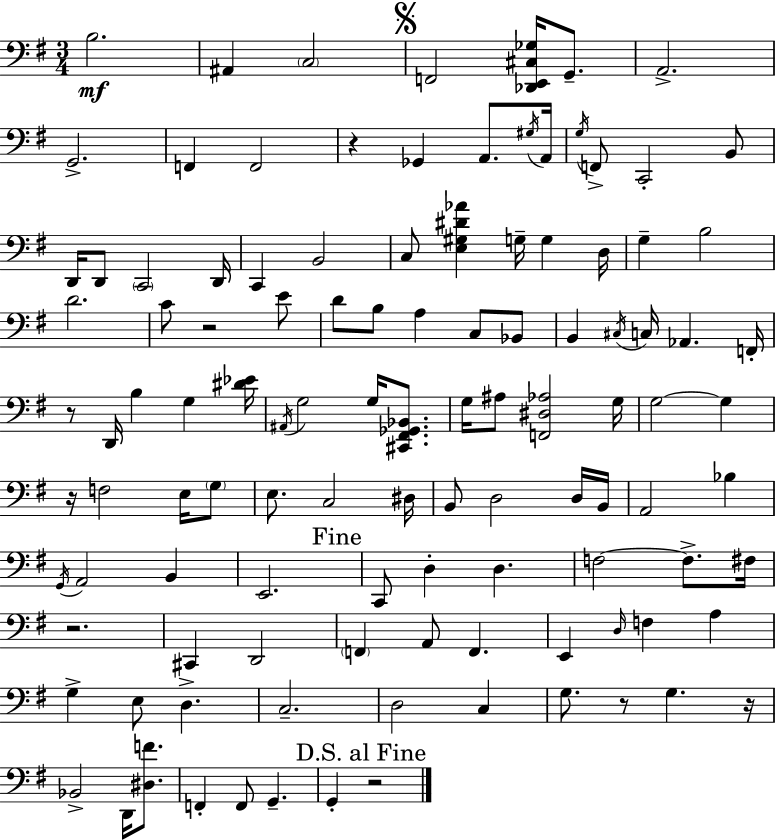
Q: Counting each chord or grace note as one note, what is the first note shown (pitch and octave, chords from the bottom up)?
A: B3